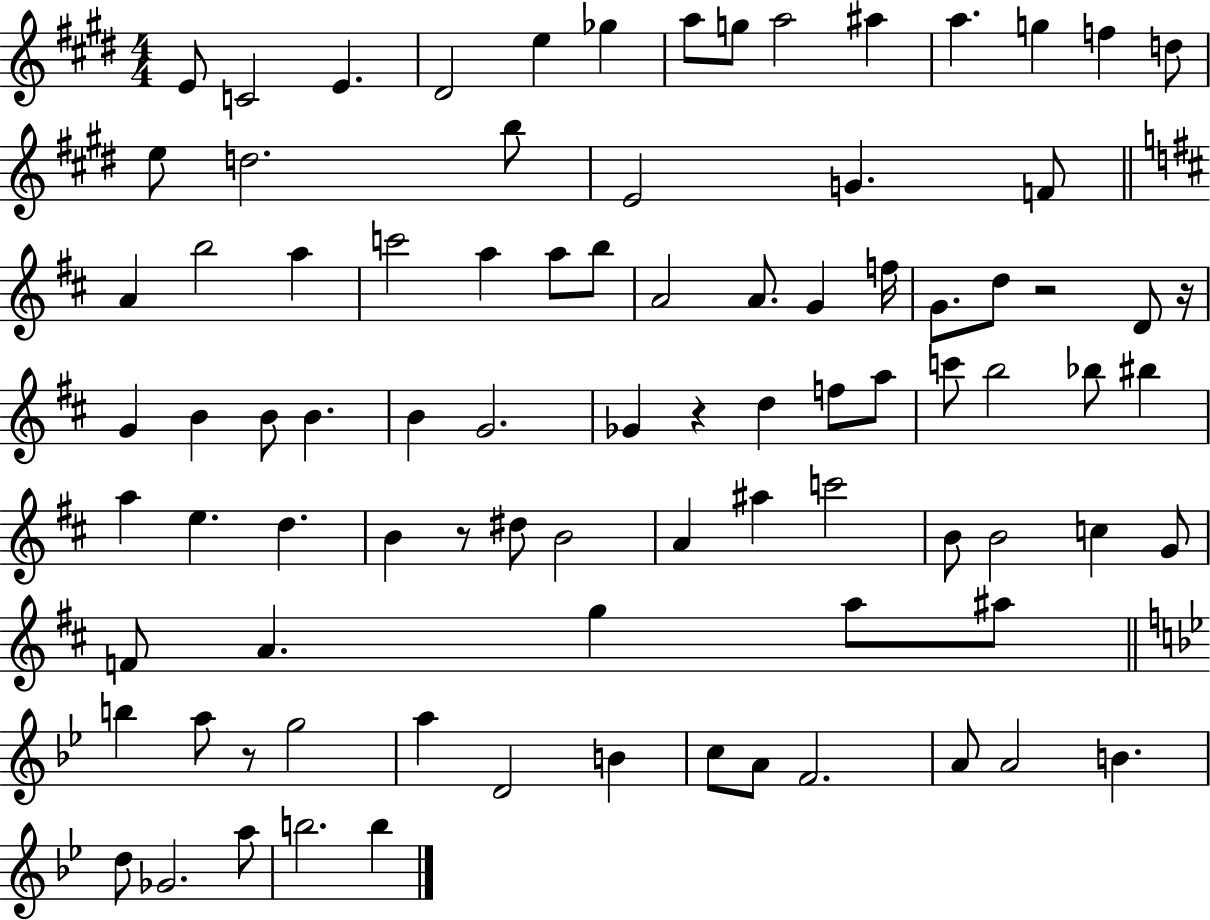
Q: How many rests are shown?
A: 5